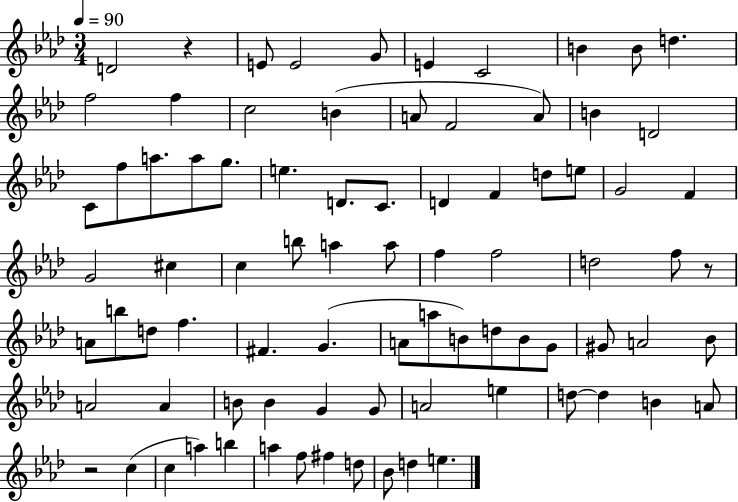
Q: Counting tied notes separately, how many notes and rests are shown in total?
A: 83